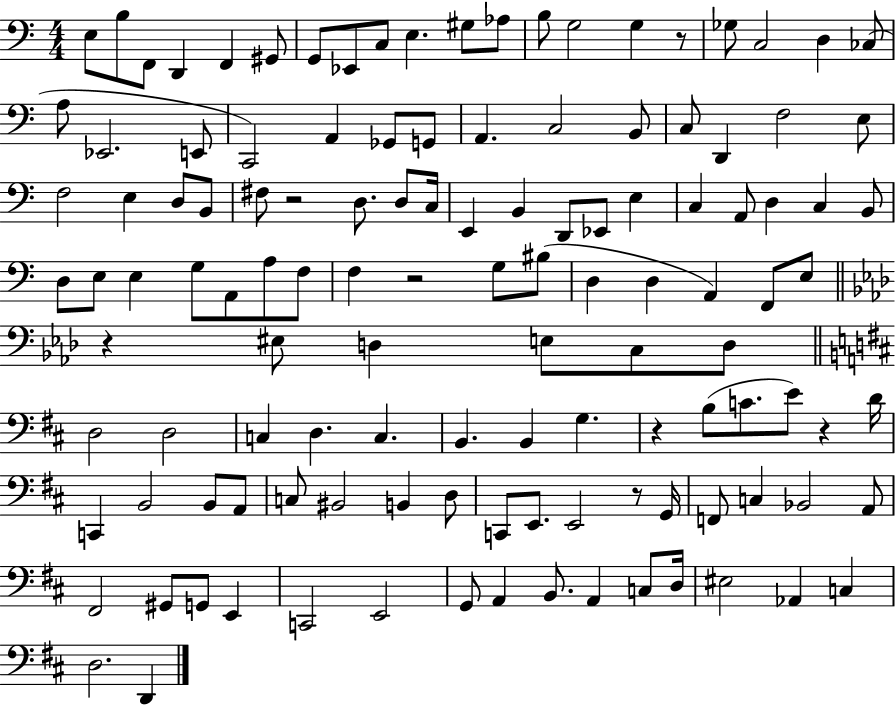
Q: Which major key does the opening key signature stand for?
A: C major